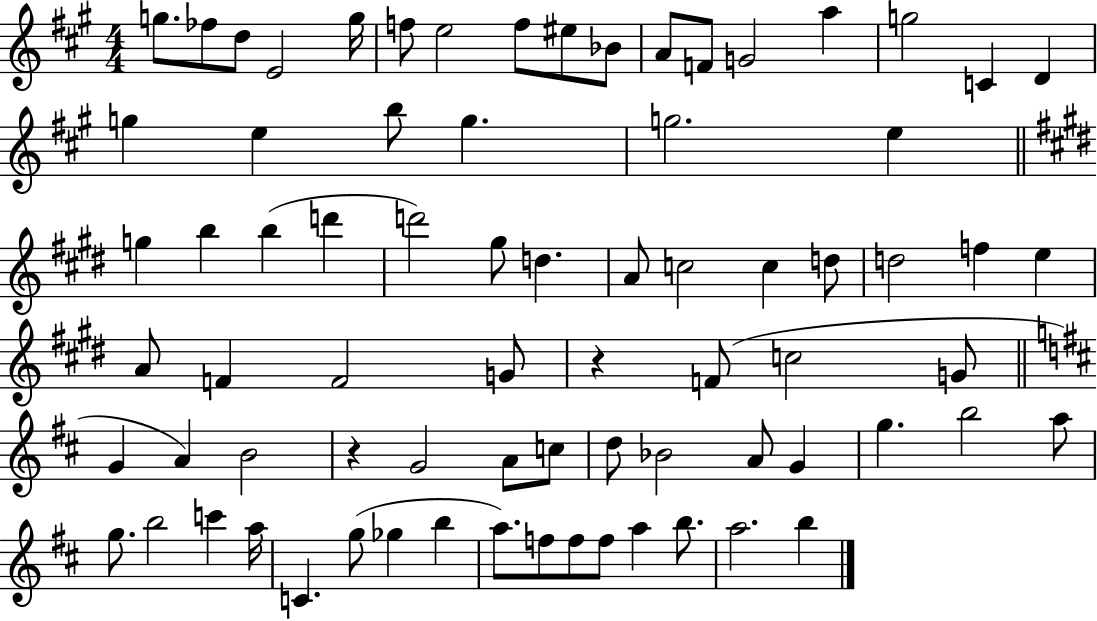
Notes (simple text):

G5/e. Fb5/e D5/e E4/h G5/s F5/e E5/h F5/e E#5/e Bb4/e A4/e F4/e G4/h A5/q G5/h C4/q D4/q G5/q E5/q B5/e G5/q. G5/h. E5/q G5/q B5/q B5/q D6/q D6/h G#5/e D5/q. A4/e C5/h C5/q D5/e D5/h F5/q E5/q A4/e F4/q F4/h G4/e R/q F4/e C5/h G4/e G4/q A4/q B4/h R/q G4/h A4/e C5/e D5/e Bb4/h A4/e G4/q G5/q. B5/h A5/e G5/e. B5/h C6/q A5/s C4/q. G5/e Gb5/q B5/q A5/e. F5/e F5/e F5/e A5/q B5/e. A5/h. B5/q